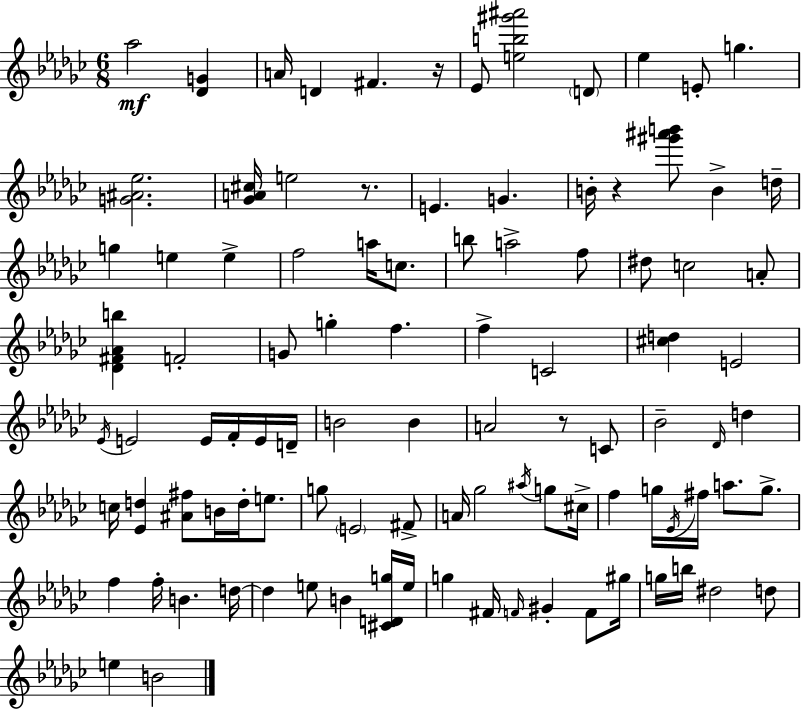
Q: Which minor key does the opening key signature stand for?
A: Eb minor